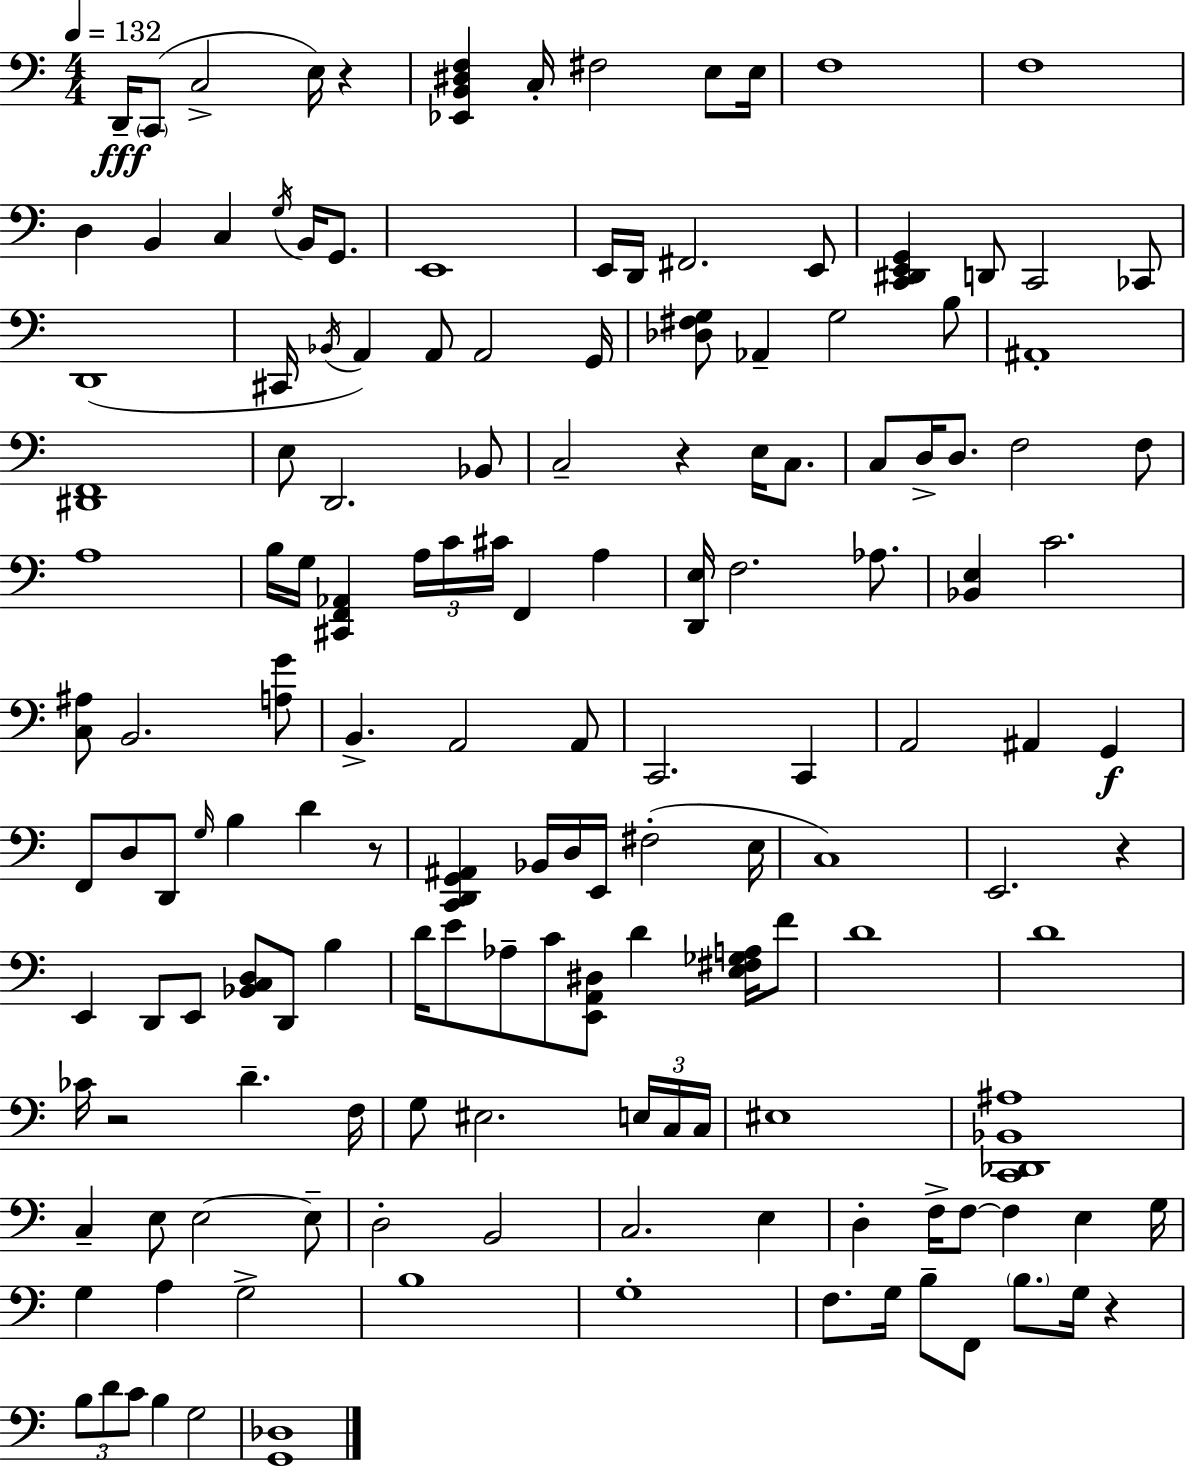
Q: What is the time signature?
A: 4/4